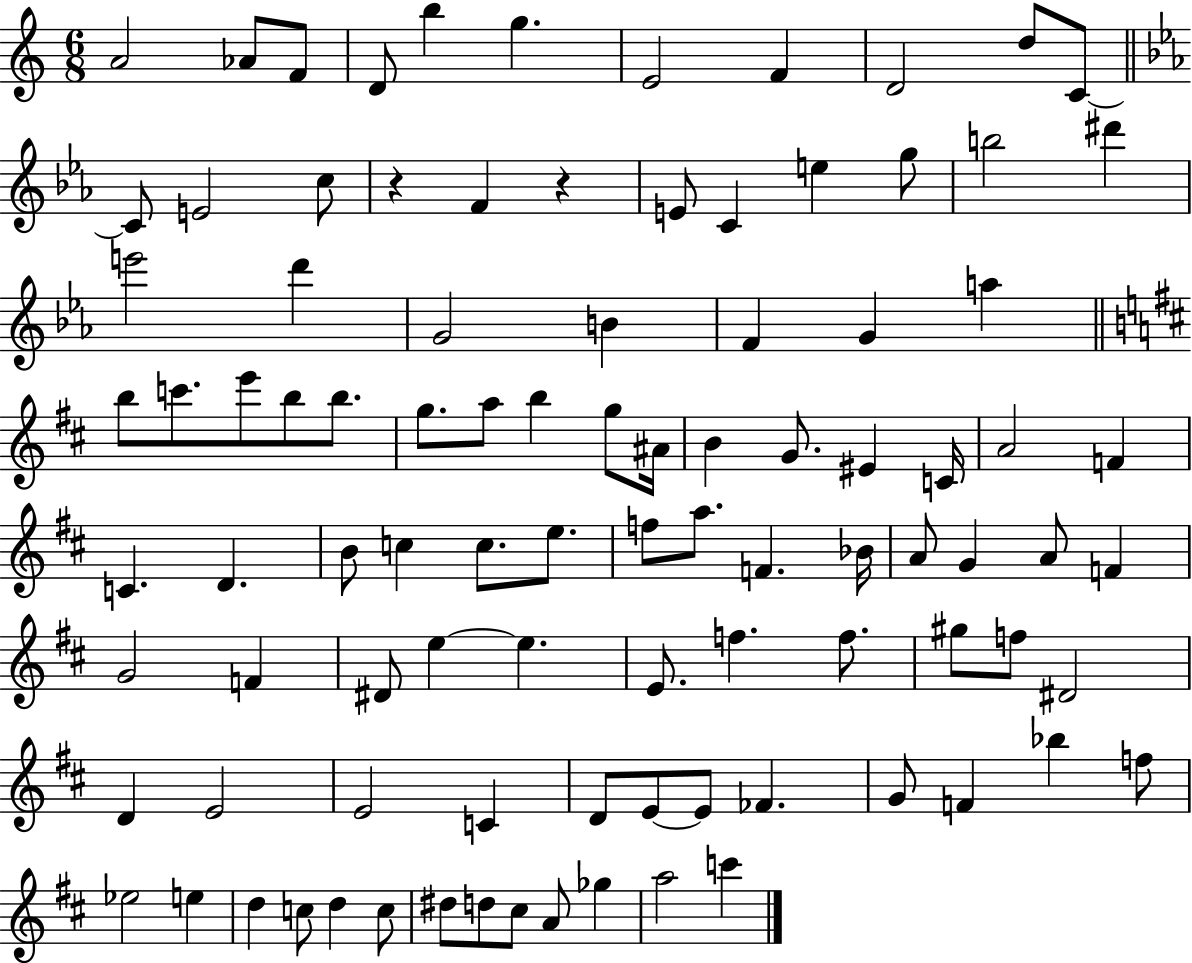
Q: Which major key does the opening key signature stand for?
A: C major